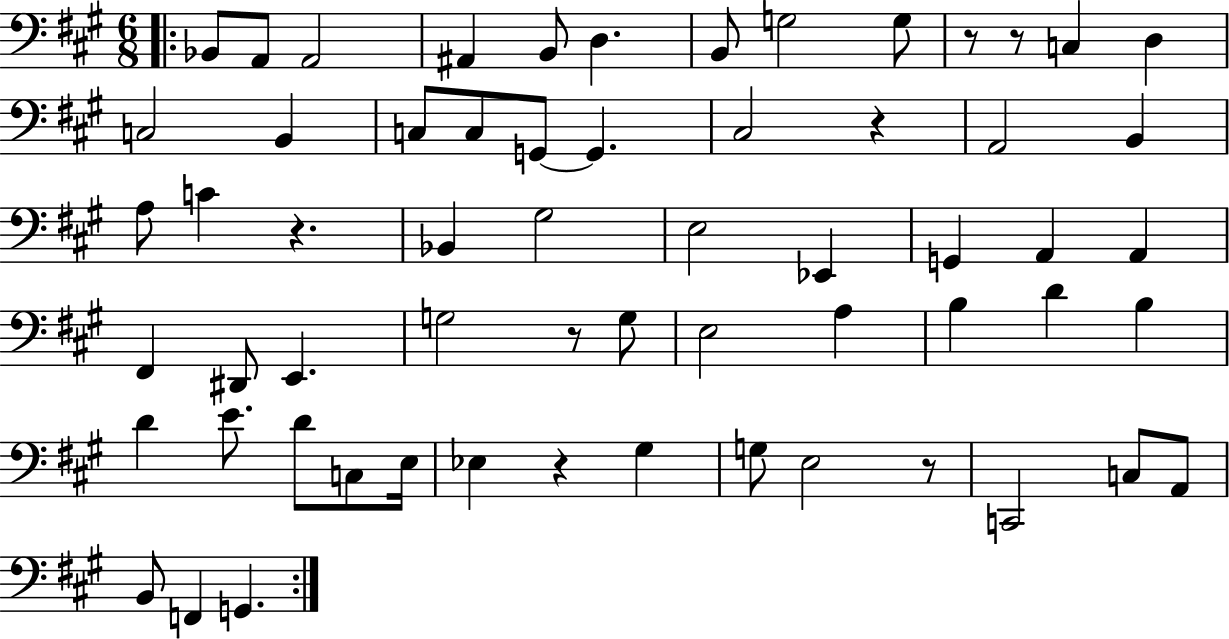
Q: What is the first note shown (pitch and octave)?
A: Bb2